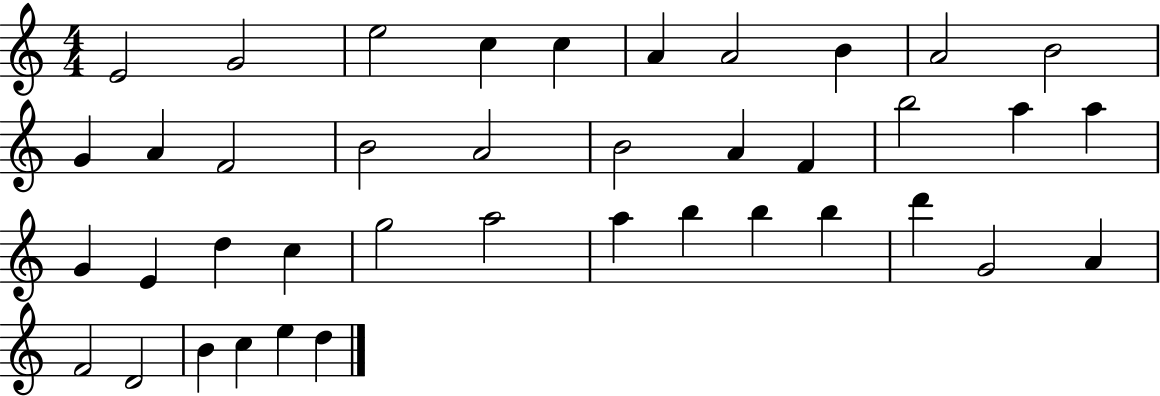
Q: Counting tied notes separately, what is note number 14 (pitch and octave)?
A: B4